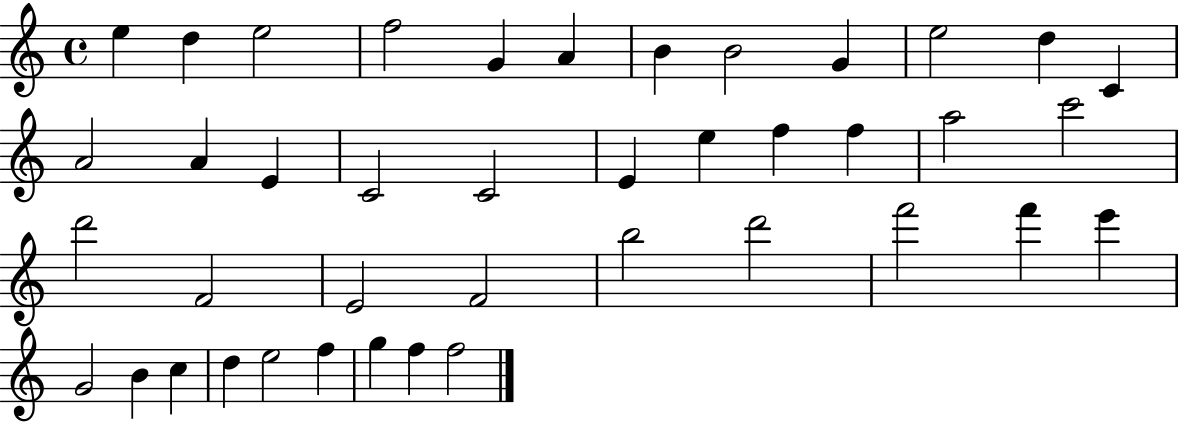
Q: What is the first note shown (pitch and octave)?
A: E5